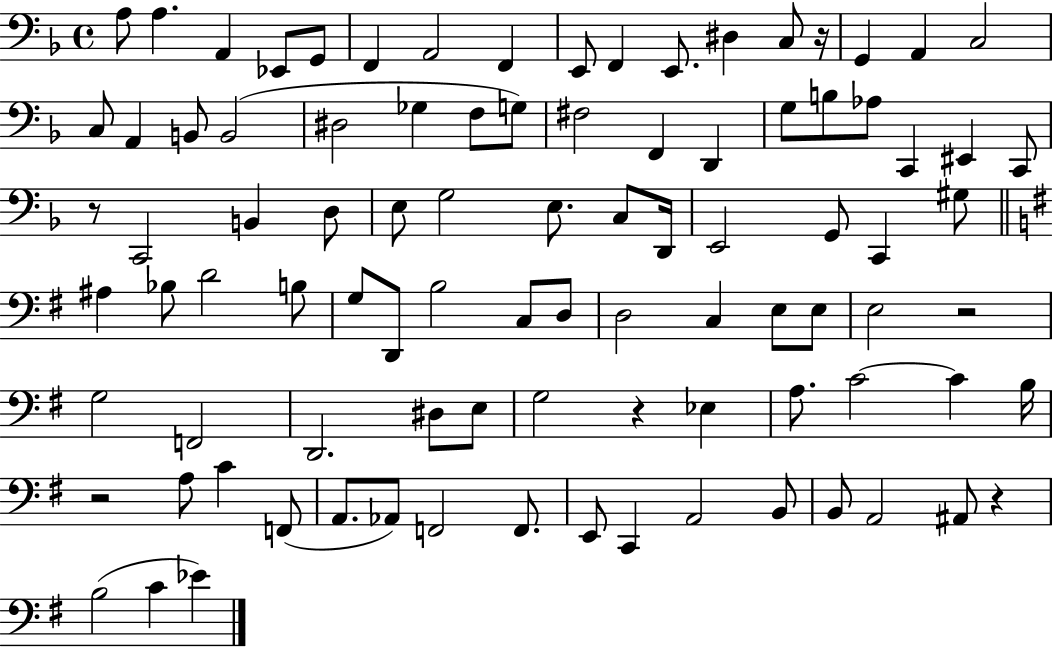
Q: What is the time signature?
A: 4/4